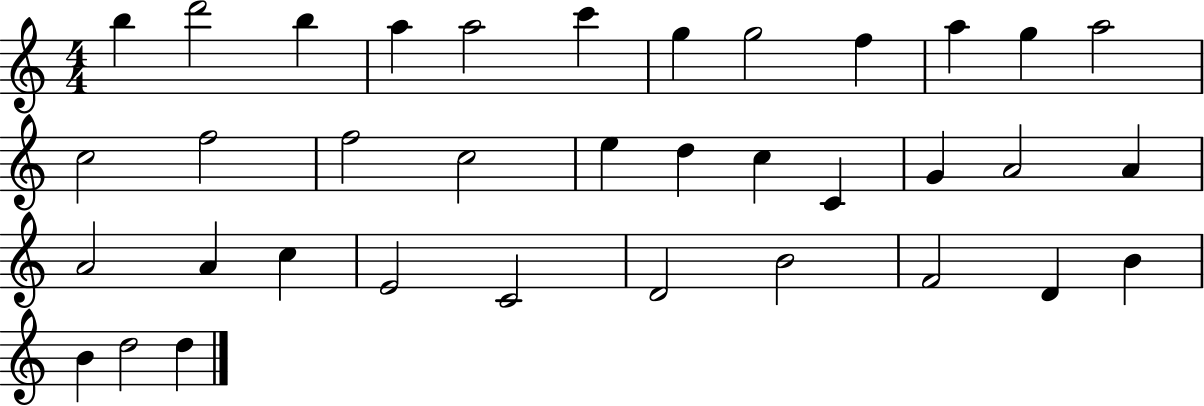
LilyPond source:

{
  \clef treble
  \numericTimeSignature
  \time 4/4
  \key c \major
  b''4 d'''2 b''4 | a''4 a''2 c'''4 | g''4 g''2 f''4 | a''4 g''4 a''2 | \break c''2 f''2 | f''2 c''2 | e''4 d''4 c''4 c'4 | g'4 a'2 a'4 | \break a'2 a'4 c''4 | e'2 c'2 | d'2 b'2 | f'2 d'4 b'4 | \break b'4 d''2 d''4 | \bar "|."
}